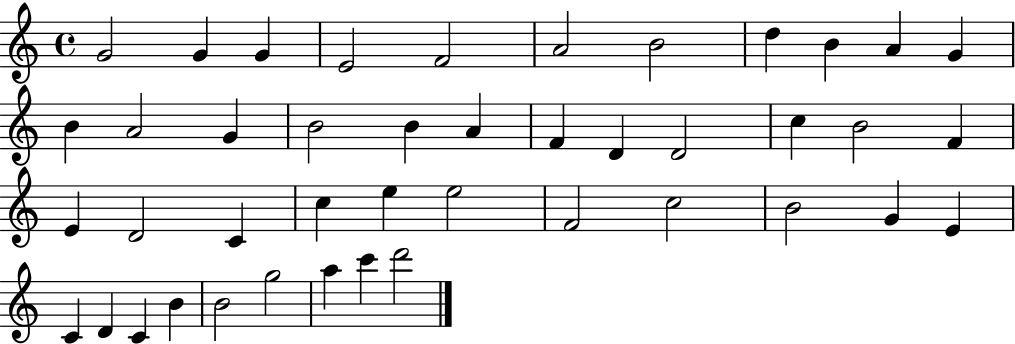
G4/h G4/q G4/q E4/h F4/h A4/h B4/h D5/q B4/q A4/q G4/q B4/q A4/h G4/q B4/h B4/q A4/q F4/q D4/q D4/h C5/q B4/h F4/q E4/q D4/h C4/q C5/q E5/q E5/h F4/h C5/h B4/h G4/q E4/q C4/q D4/q C4/q B4/q B4/h G5/h A5/q C6/q D6/h